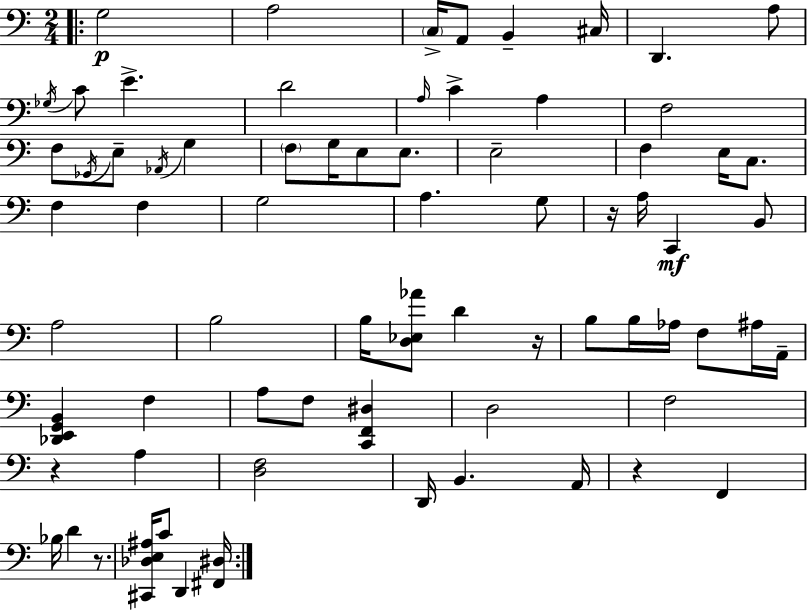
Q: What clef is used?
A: bass